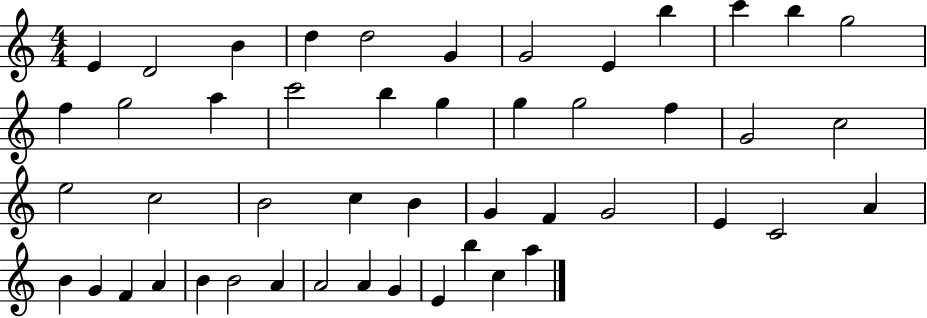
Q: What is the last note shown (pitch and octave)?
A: A5